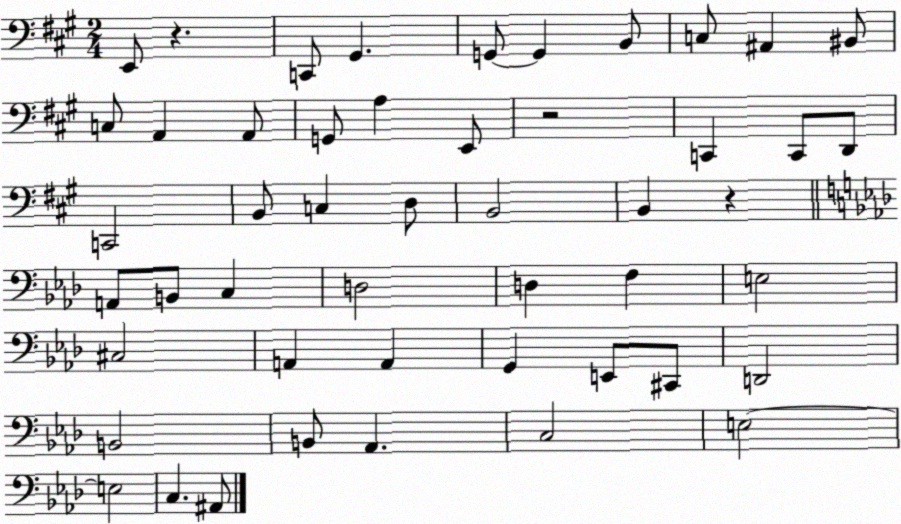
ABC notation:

X:1
T:
M:2/4
L:1/8
K:A clef=bass
E,, z3 | =C,, G,,3 | =G,,- =G,,2 B,, | =C, ^A,,2 ^B,, |
=C, A,,2 A,, | =G,, A,2 E,, | z4 | =C,,2 =C,, D,, |
=C,,4 | B,, =C,2 D, | B,,4 | B,,2 z2 ||
K:Fm clef=bass
=A,, =B,, C,2 | =D,4 | =D,2 F,2 | =E,4 |
^C,4 | =A,,2 =A,,2 | G,,2 =E,, ^C,, | =D,,4 |
=B,,4 | =B,, A,,3 | C,4 | =E,4- |
=E,4 | C,3 ^A,, |]